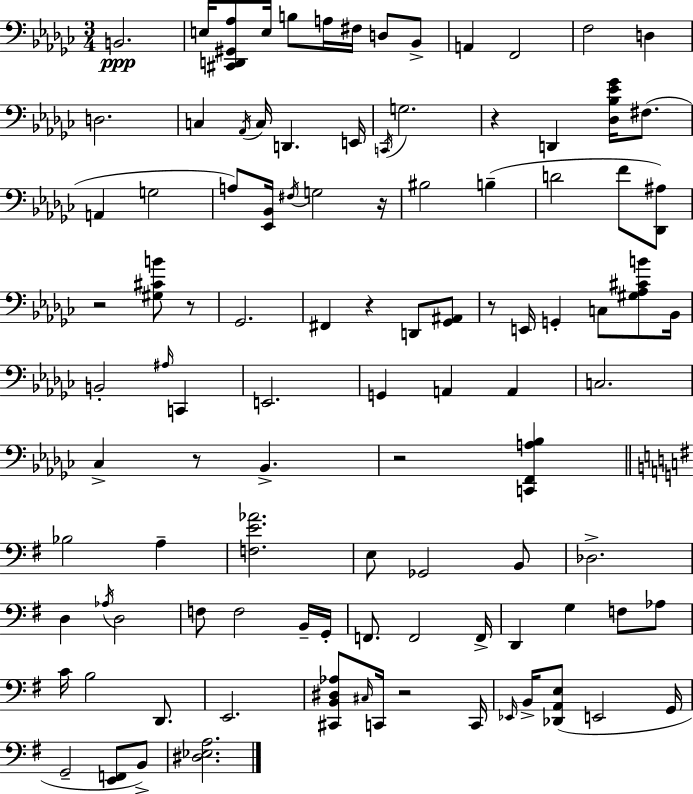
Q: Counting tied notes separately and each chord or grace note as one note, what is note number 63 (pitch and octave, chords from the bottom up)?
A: Db3